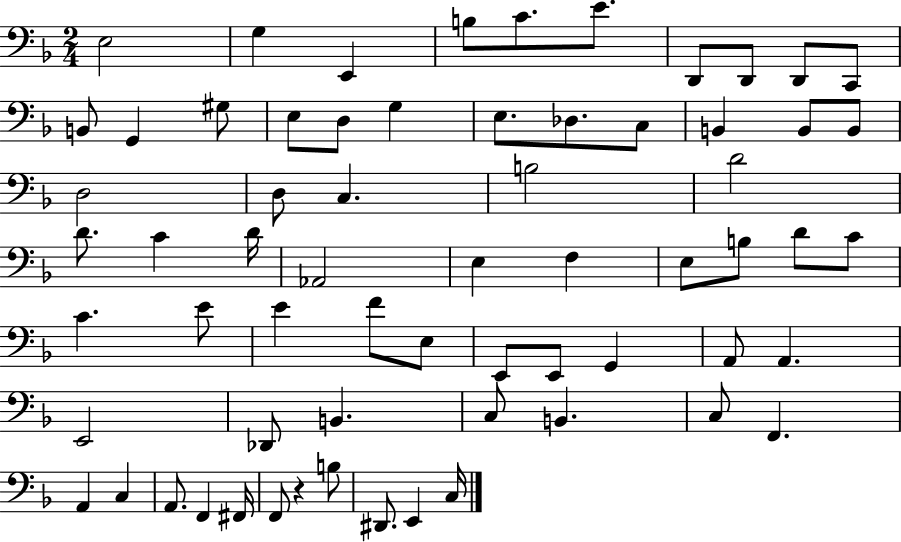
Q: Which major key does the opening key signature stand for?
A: F major